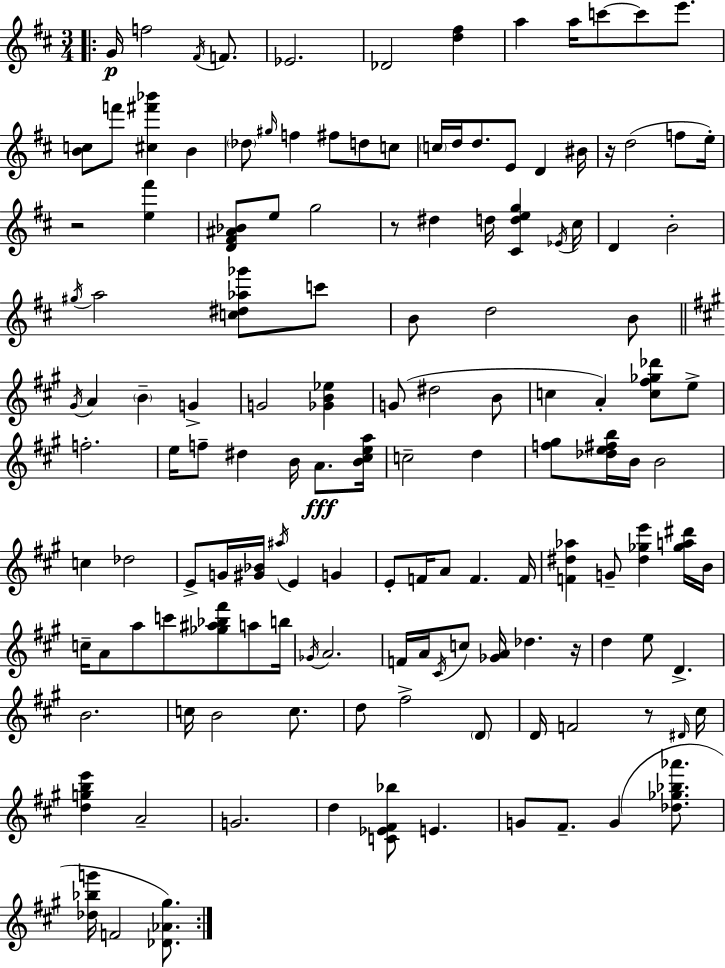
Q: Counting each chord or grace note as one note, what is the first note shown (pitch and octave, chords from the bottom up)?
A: G4